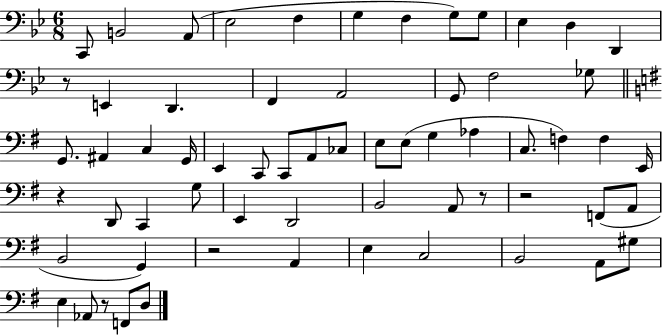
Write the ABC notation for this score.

X:1
T:
M:6/8
L:1/8
K:Bb clef=bass
C,, =B,,4 (A,, | E,4 F,2 | G,2 F,2 G,) G, | E,2 D,2 D,,2 |
z =E,,2 D,,3 | F,,2 A,,4 | G,, F,4 _G, ||
K:G clef=bass
G,,3/2 ^A,,2 C,2 G,,/2 | E,,2 C,, C,, A,, _C, | E, (E, G,2 _A,2 | C,3/2 =F,2) =F,2 E,,/2 |
z2 D,, C,,2 G, | E,,2 D,,4 | B,,4 A,, z | z4 (=F,, A,, |
B,,4 G,,2) | z4 A,,2 | E,2 C,4 | B,,4 A,, ^G, |
E,2 _A,, z =F,, D, |]